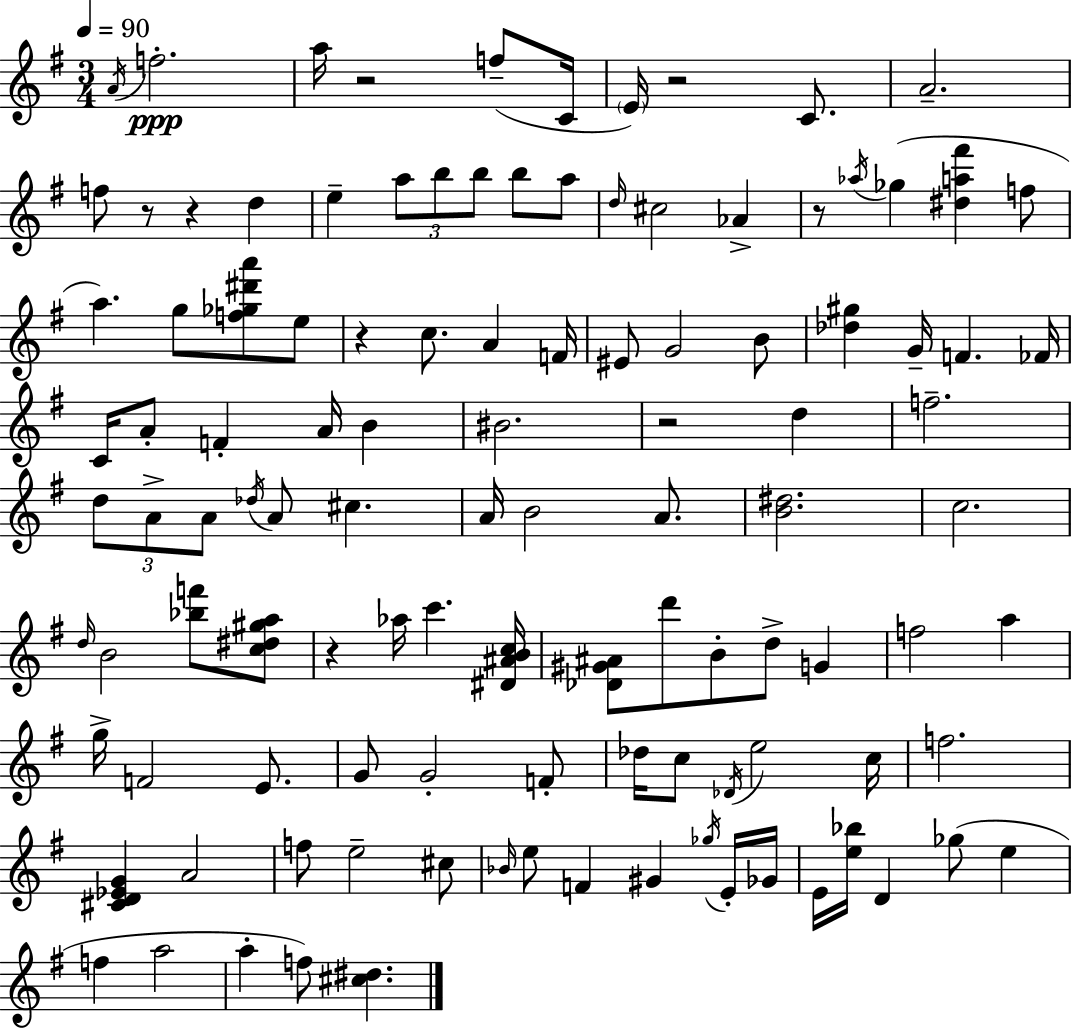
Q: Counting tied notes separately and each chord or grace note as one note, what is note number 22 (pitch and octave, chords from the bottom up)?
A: [D#5,A5,F#6]